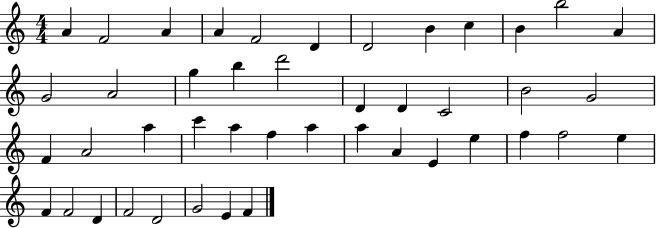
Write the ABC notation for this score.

X:1
T:
M:4/4
L:1/8
K:C
A2 F4 A2 | A2 F4 D2 | D4 B2 c2 | B2 b4 A2 |
G4 A4 | g2 b2 d'4 | D2 D2 C4 | B4 G4 |
F2 A4 a2 | c'2 a2 f2 a2 | a2 A2 E2 e2 | f2 f4 e2 |
F2 F4 D2 | F4 D4 | G4 E2 F2 |]